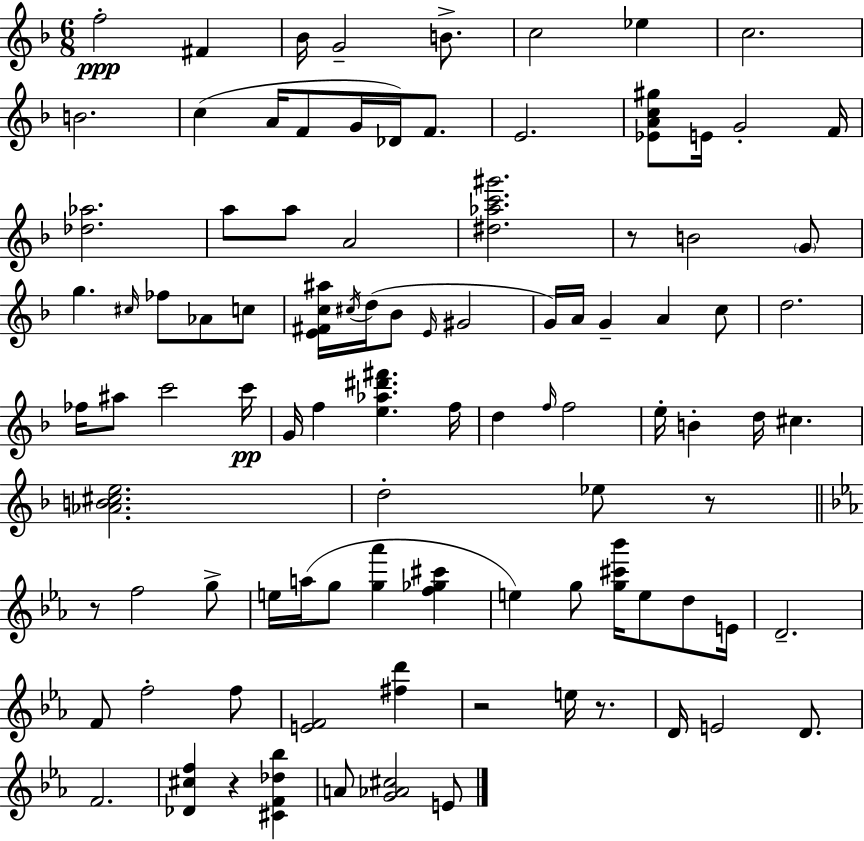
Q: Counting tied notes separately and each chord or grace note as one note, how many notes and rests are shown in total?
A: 97